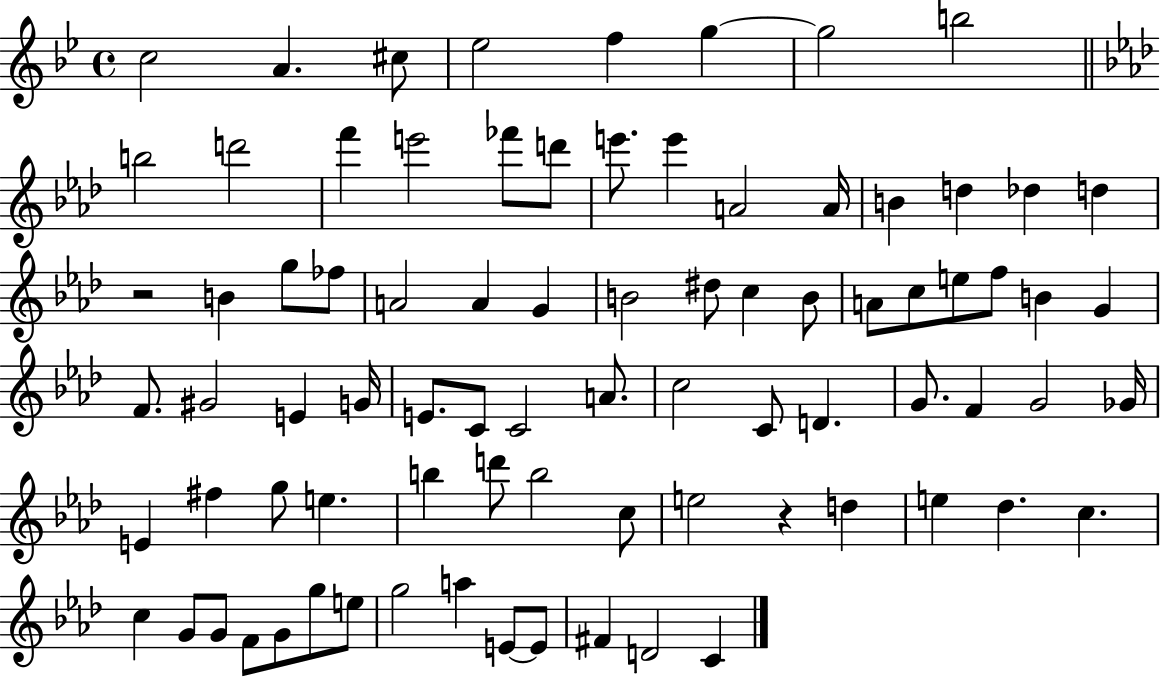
X:1
T:
M:C
L:1/8
K:Bb
c4 A3 ^c | e4 f2 g2- | g4 =b4 ||
K:Ab
=b4 =d'4 | f'2 =e'4 _f' =d' | =e'3/2 =e'2 =A4 =A/2 | =B2 =d2 _d2 =d2 |
z4 =B2 g _f | =A4 =A2 G2 | =B4 ^d c2 =B | =A c =e f =B2 G2 |
F3/2 ^G4 =E2 =G/2 | =E3/2 C C4 =A3/2 | c4 C =D3 | G3/2 F2 G4 _G/2 |
=E2 ^f2 g =e3 | =b2 =d' =b4 c | =e4 z2 =d2 | =e2 d3 c3 |
c2 G G F G g =e | g4 =a2 =E- =E | ^F2 =D4 C2 |]